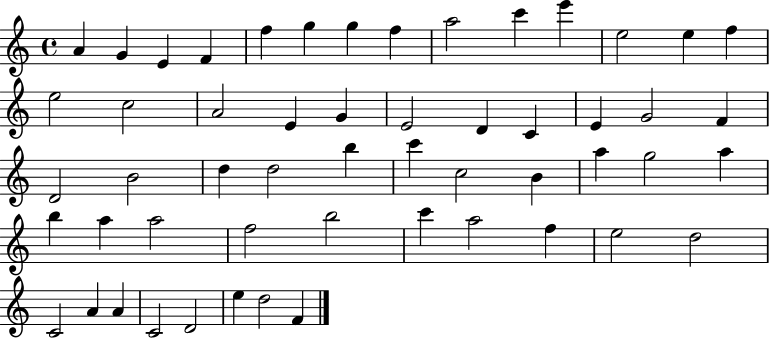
X:1
T:
M:C
L:1/8
K:C
A2 G2 E2 F2 | f2 g2 g2 f2 | a4 c'2 e'2 | e4 e2 f2 |
e4 c4 | A4 E2 G2 | E4 D2 C2 | E2 G4 F2 |
D4 B4 | d2 d4 b2 | c'2 c4 B2 | a2 g4 a2 |
b2 a2 a4 | f4 b4 | c'2 a4 f2 | e4 d4 |
C4 A2 A2 | C4 D4 | e2 d4 F2 |]